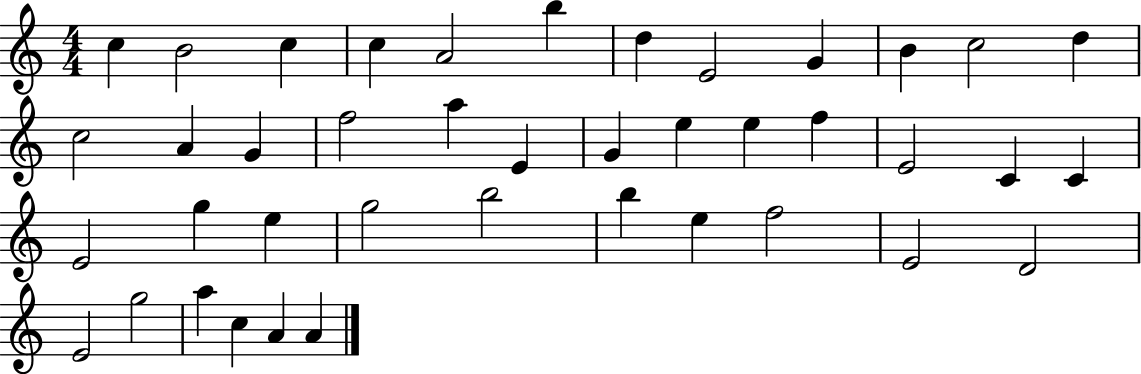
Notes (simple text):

C5/q B4/h C5/q C5/q A4/h B5/q D5/q E4/h G4/q B4/q C5/h D5/q C5/h A4/q G4/q F5/h A5/q E4/q G4/q E5/q E5/q F5/q E4/h C4/q C4/q E4/h G5/q E5/q G5/h B5/h B5/q E5/q F5/h E4/h D4/h E4/h G5/h A5/q C5/q A4/q A4/q